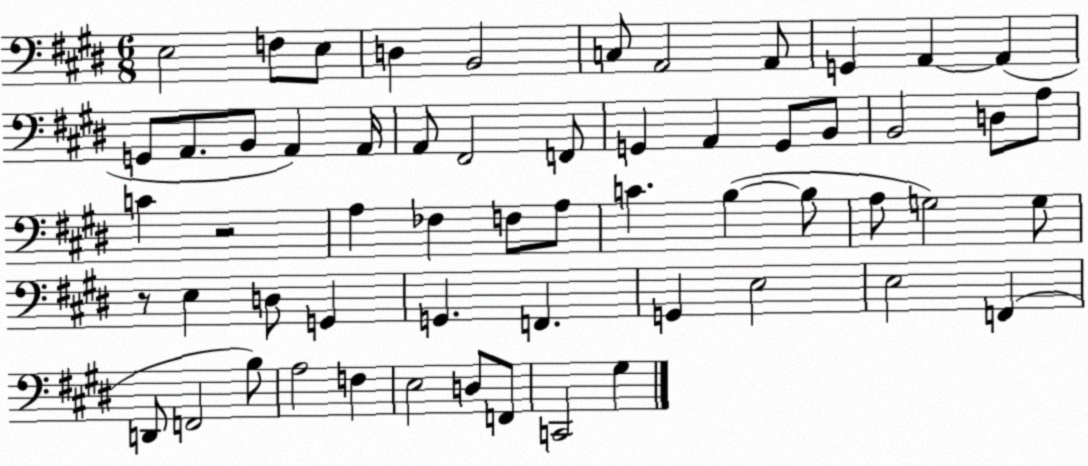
X:1
T:
M:6/8
L:1/8
K:E clef=bass
E,4 =F, E, | =D,2 B,,4 | =C, A,,4 A,, | =G,,2 A,,2- (A,,2 |
=G,, A,,3/2 B,, A,,2) A,,/2 | A,, F,,4 =F,, | =G,,2 A,,2 =G,, B,, | B,,4 =D, A, |
=C2 z4 | A,2 _F,2 =F, A, | =C3 (B,2- B, | A, =G,4) =G, |
z E,2 =D, =G,,2 | =G,,3 =F,,3 | =G,,2 E,4 | E,4 (=F,,2 |
=D,, =F,,4 B,) | A,4 =F,2 | E,4 =D, =F,, | =C,,4 G,2 |]